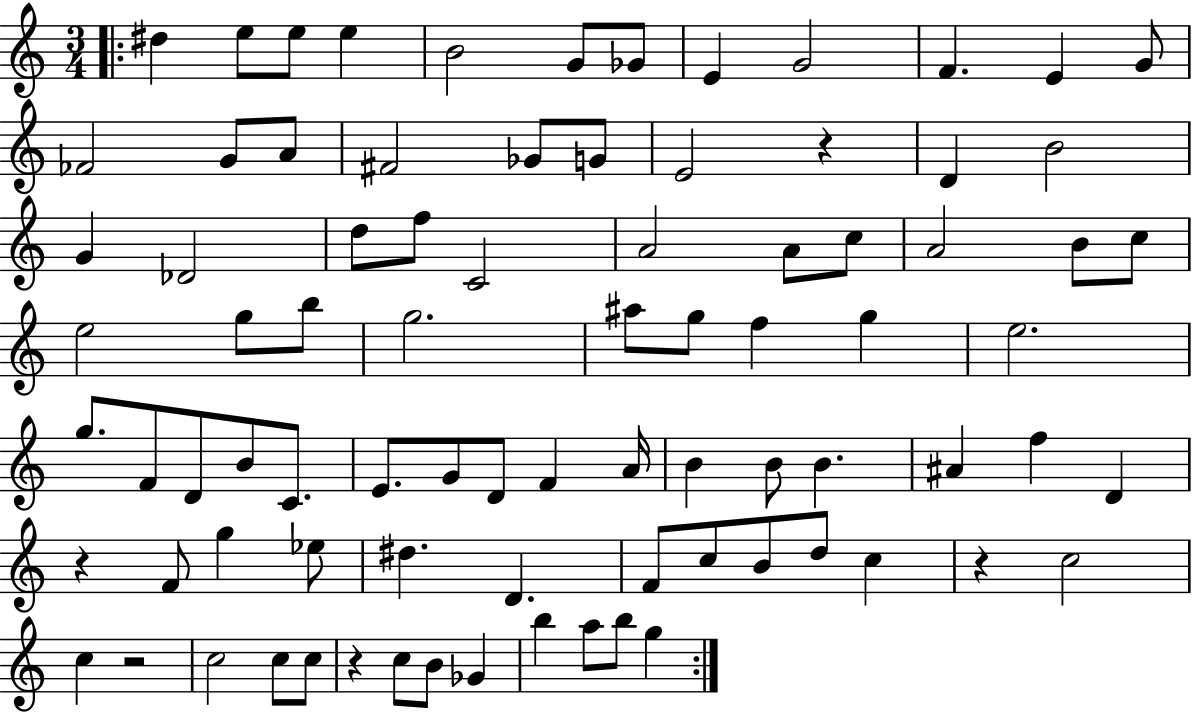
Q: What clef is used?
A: treble